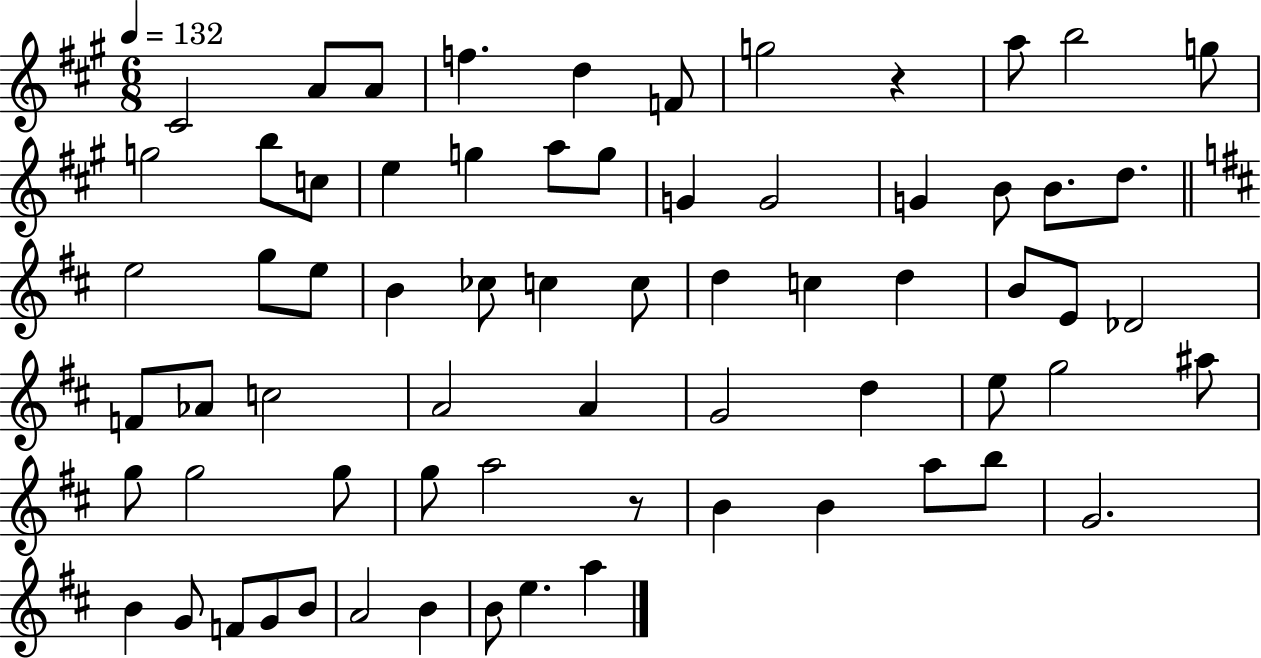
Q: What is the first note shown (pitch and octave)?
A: C#4